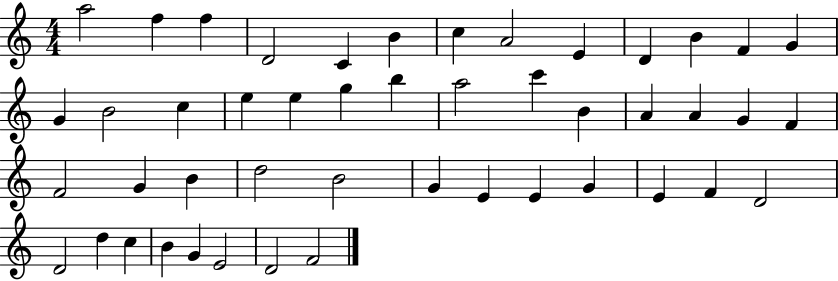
X:1
T:
M:4/4
L:1/8
K:C
a4 f2 f2 | D4 C2 B2 | c2 A4 E2 | D2 B2 F2 G2 |
G2 B4 c2 | e2 e2 g2 b2 | a4 c'2 B2 | A2 A2 G2 F2 |
F4 G2 B2 | d4 B4 | G2 E2 E2 G2 | E2 F2 D4 |
D4 d2 c2 | B2 G2 E4 | D4 F4 |]